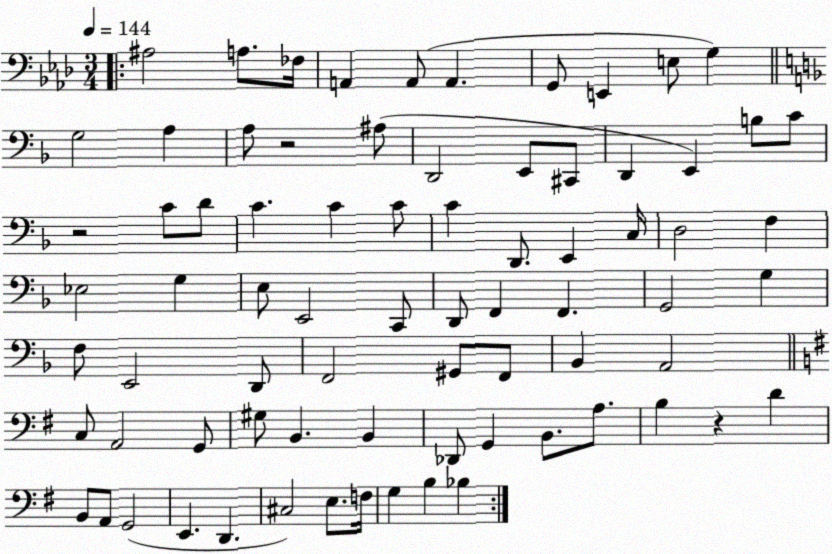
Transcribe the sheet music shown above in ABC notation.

X:1
T:
M:3/4
L:1/8
Q:1/4=144
K:Ab clef=bass
|: ^A,4 =A,3/2 _F,/2 | =A,,2 (=A,, =A,,3 | G,, =E,,2 =E, G,2) ||
K:F clef=bass
G,4 A,2 | A, z4 (^A, | D,,4 E,, ^C,, | D,,2 E,,2) =B, C |
z4 C D | C3 C2 C | C2 D,,3/2 E,,2 C,/2 | D,4 F,2 |
_E,4 G,2 | E, E,,4 C,, | D,, F,,2 F,,3 | G,,4 G,2 |
F, E,,4 D,, | F,,4 ^G,, F,, | B,,2 A,,4 ||
K:G clef=bass
C, A,,4 G,, | ^G, B,,3 B,,2 | _D,, G,,2 B,,3/2 A,3/2 | B,2 z2 D2 |
B,, A,, (G,,4 | E,,3 D,,3 | ^C,4) E,3/2 =F,/2 | G,2 B,2 _B,2 :|